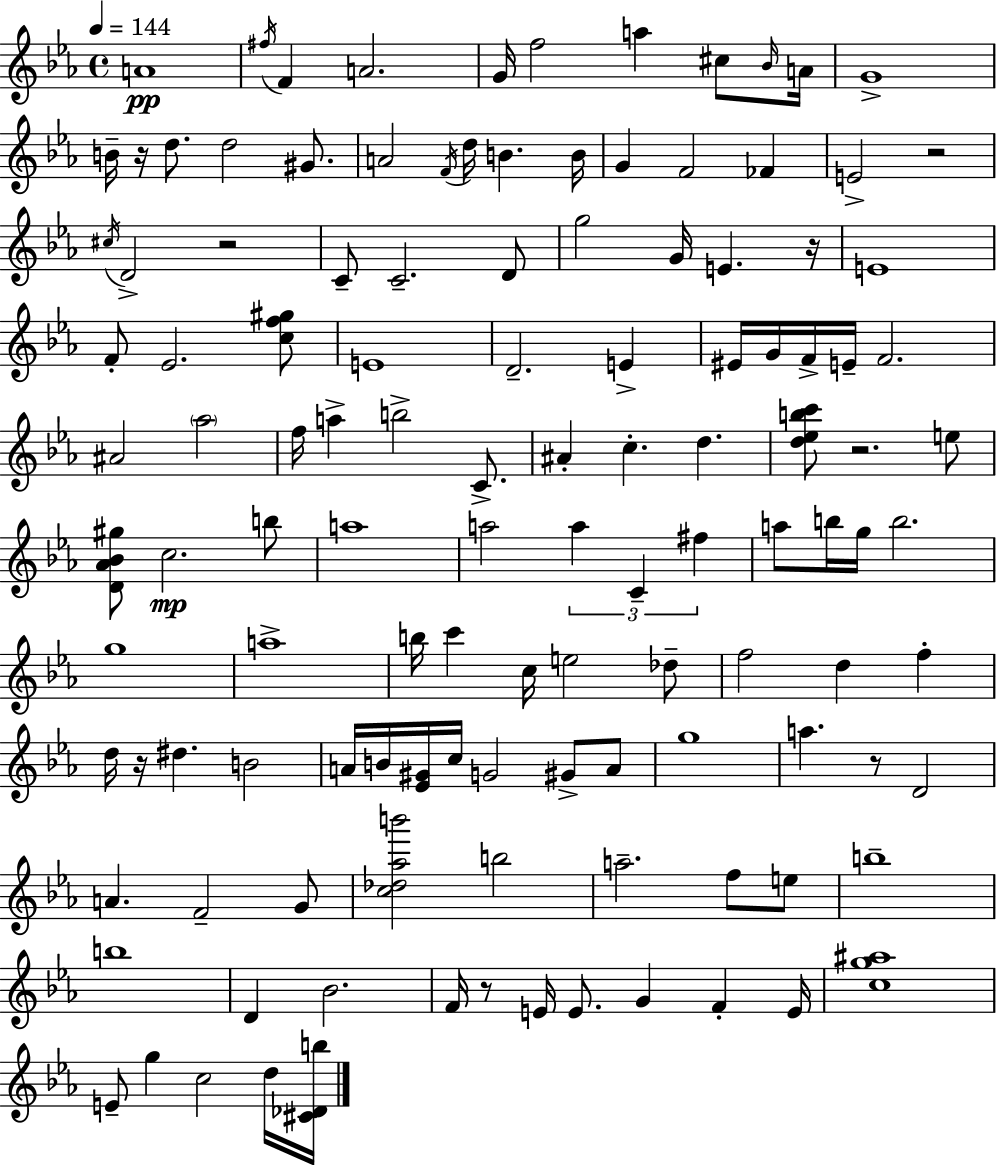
{
  \clef treble
  \time 4/4
  \defaultTimeSignature
  \key ees \major
  \tempo 4 = 144
  a'1\pp | \acciaccatura { fis''16 } f'4 a'2. | g'16 f''2 a''4 cis''8 \grace { bes'16 } a'16 | g'1-> | \break b'16-- r16 d''8. d''2 gis'8. | a'2 \acciaccatura { f'16 } d''16 b'4. b'16 | g'4 f'2 fes'4 | e'2-> r2 | \break \acciaccatura { cis''16 } d'2-> r2 | c'8-- c'2.-- d'8 | g''2 g'16 e'4. r16 | e'1 | \break f'8-. ees'2. <c'' f'' gis''>8 | e'1 | d'2.-- e'4-> | eis'16 g'16 f'16-> e'16-- f'2. | \break ais'2 \parenthesize aes''2 | f''16 a''4-> b''2-> c'8.-> | ais'4-. c''4.-. d''4. | <d'' ees'' b'' c'''>8 r2. e''8 | \break <d' aes' bes' gis''>8 c''2.\mp b''8 | a''1 | a''2 \tuplet 3/2 { a''4 c'4-- fis''4 } | a''8 b''16 g''16 b''2. | \break g''1 | a''1-> | b''16 c'''4 c''16 e''2 des''8-- | f''2 d''4 f''4-. | \break d''16 r16 dis''4. b'2 | a'16 b'16 <ees' gis'>16 c''16 g'2 gis'8-> a'8 | g''1 | a''4. r8 d'2 | \break a'4. f'2-- g'8 | <c'' des'' aes'' b'''>2 b''2 | a''2.-- f''8 e''8 | b''1-- | \break b''1 | d'4 bes'2. | f'16 r8 e'16 e'8. g'4 f'4-. e'16 | <c'' g'' ais''>1 | \break e'8-- g''4 c''2 d''16 <cis' des' b''>16 | \bar "|."
}